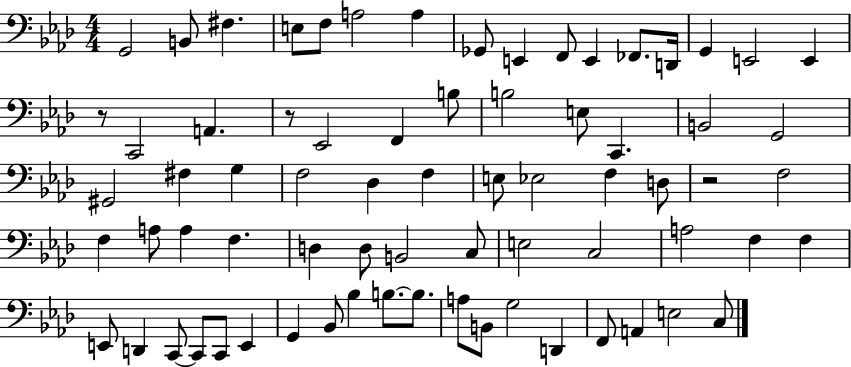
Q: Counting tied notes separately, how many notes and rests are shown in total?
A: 72